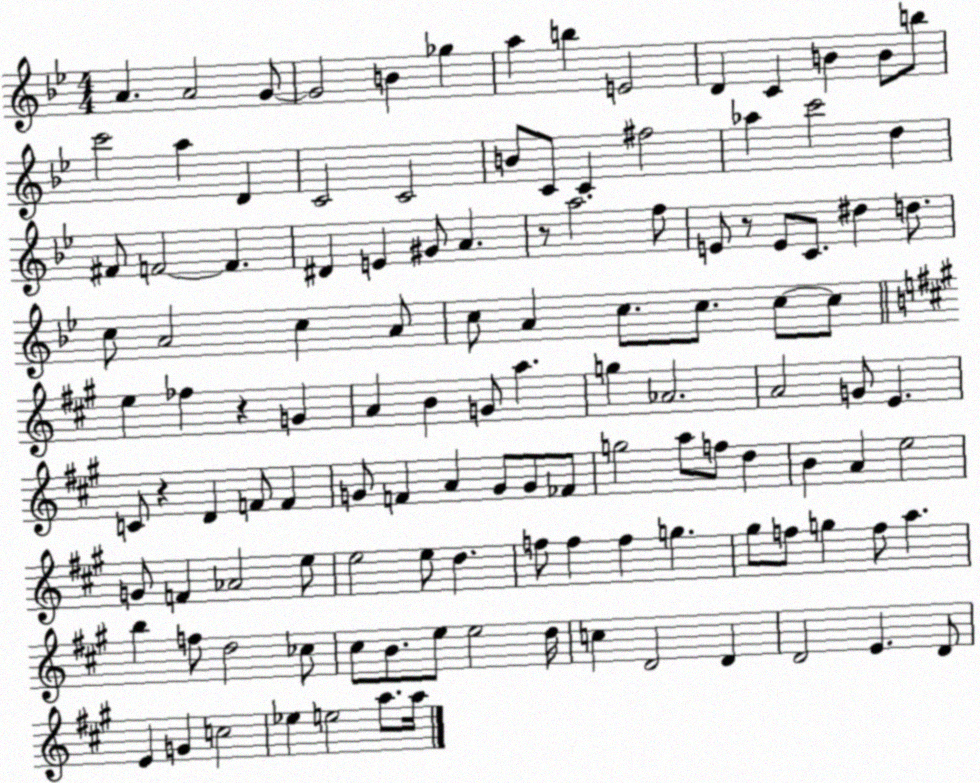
X:1
T:
M:4/4
L:1/8
K:Bb
A3 A4 G- | G4 =B2 _g2 | a2 =b2 =E4 | D2 C2 =B2 =B =b |
c'4 a2 D2 | C4 C4 | =B C C2 ^f4 | _a2 c'4 d2 |
^F =F4- =F3 | ^D2 =E2 ^G A3 | z a6 f | =E z =E C3/2 ^d2 =d3/2 |
c A4 c2 A | c A2 c3/2 c3/2 c- c ||
K:A
e2 _f2 z2 =G2 | A2 B2 =G a3 | =g2 _A6 | A4 =G E3 |
=C z2 D2 =F =F2 | =G =F2 A2 =G =G _F | =g4 a =f d2 | B2 A2 e4 |
=G =F2 _A4 e | e4 e d3 | =f =f2 =f2 =g3 | g =f =g2 =f a3 |
b2 =f d4 _c | c B3/2 e e4 d/2 | =c2 D4 D2 | D4 E3 D |
E2 =G2 =c4 | _e2 =e4 a3/2 a/2 |]